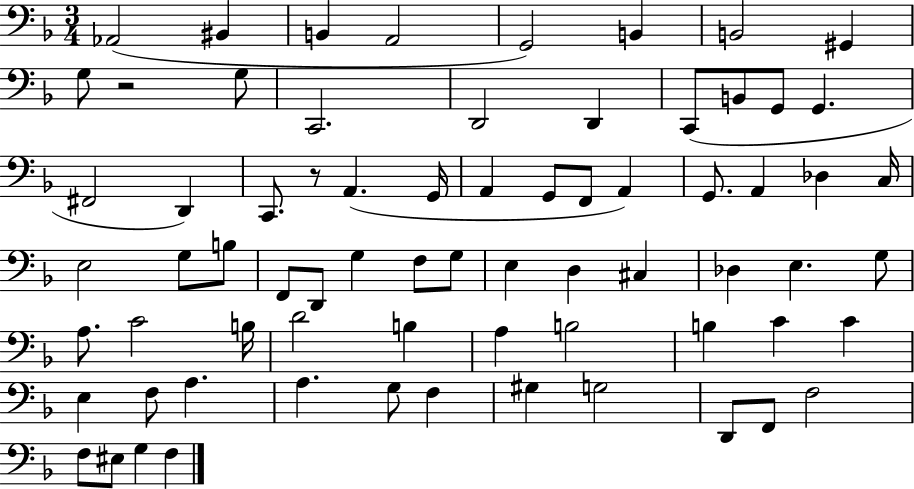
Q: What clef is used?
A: bass